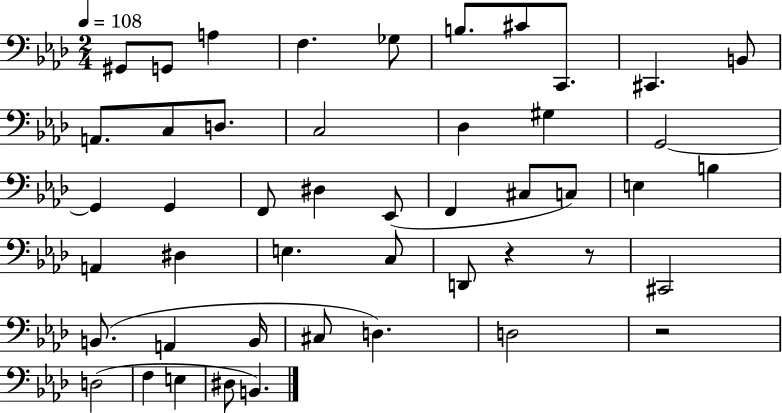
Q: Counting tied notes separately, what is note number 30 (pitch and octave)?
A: E3